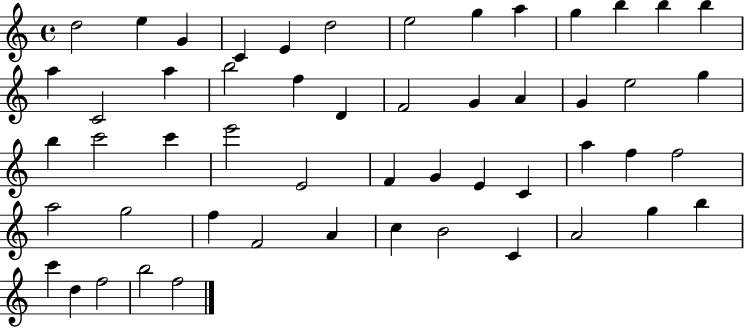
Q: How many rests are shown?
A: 0